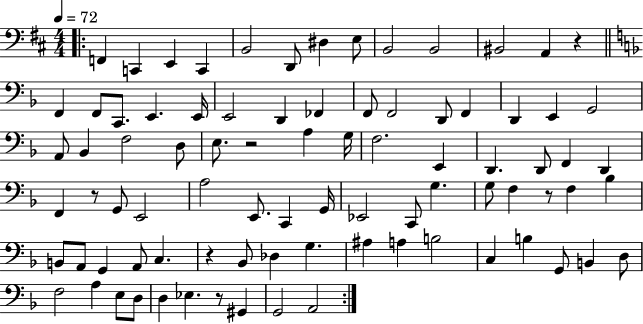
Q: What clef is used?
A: bass